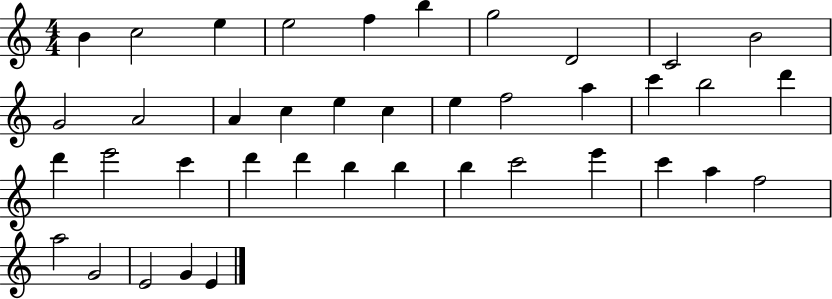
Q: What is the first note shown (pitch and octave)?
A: B4